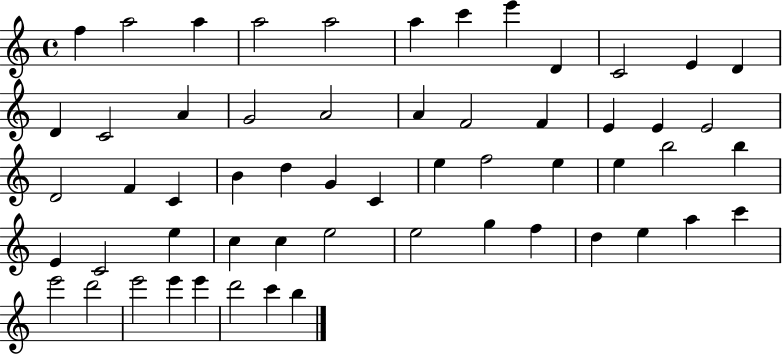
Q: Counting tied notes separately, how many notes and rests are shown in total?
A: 57